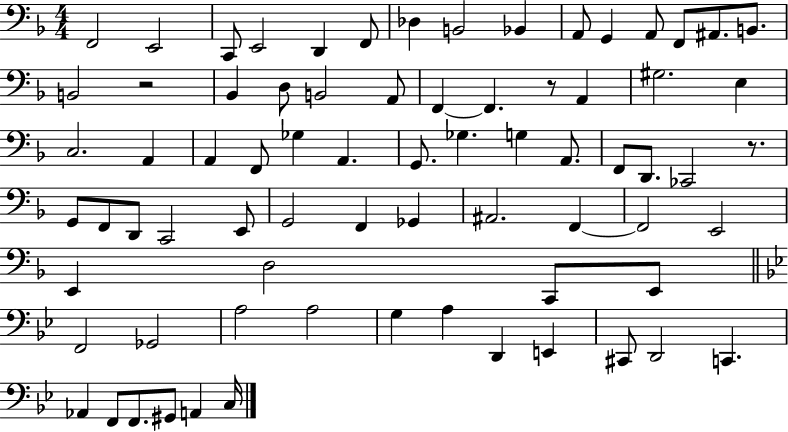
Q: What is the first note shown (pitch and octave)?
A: F2